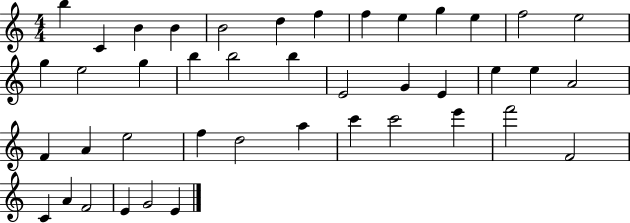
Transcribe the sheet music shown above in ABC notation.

X:1
T:
M:4/4
L:1/8
K:C
b2 C2 B2 B2 | B4 d2 f2 | f2 e2 g2 e2 | f4 e4 |
g2 e4 g2 | b2 b4 b2 | E4 G2 E2 | e2 e2 A4 |
F2 A2 e4 | f2 d4 a2 | c'2 c'4 e'2 | f'4 F4 |
C2 A2 F4 | E2 G4 E2 |]